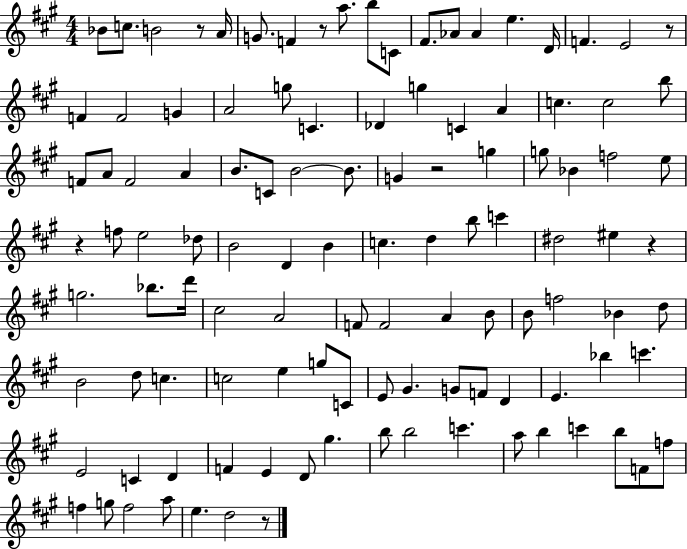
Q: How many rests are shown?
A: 7